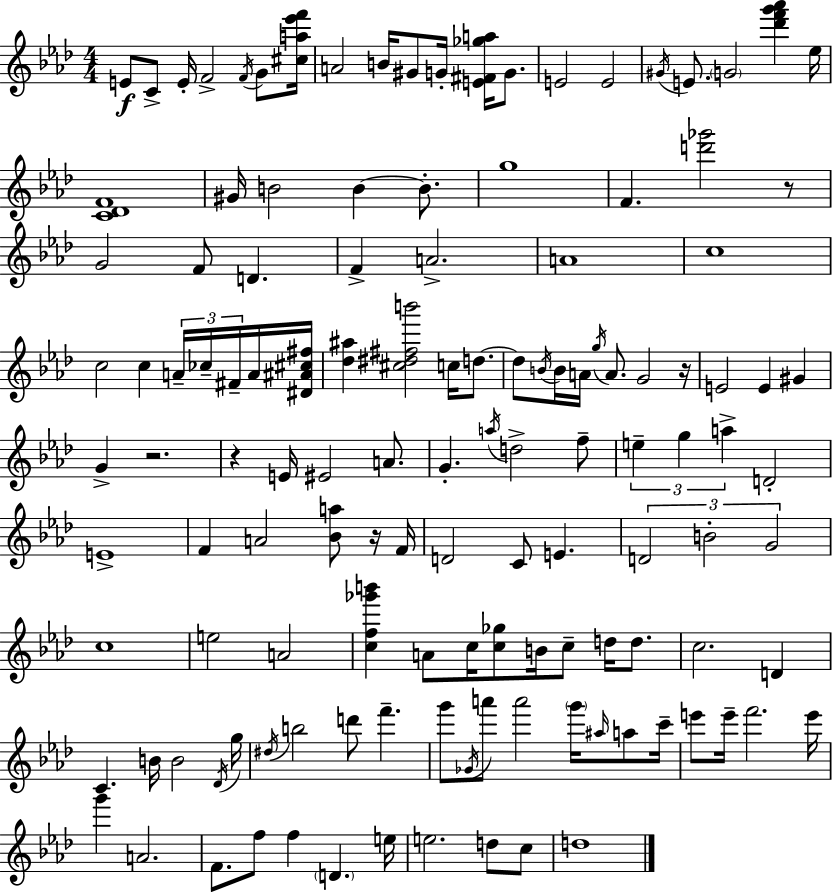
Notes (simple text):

E4/e C4/e E4/s F4/h {F4/s} G4/e [C#5,A5,Eb6,F6]/s A4/h B4/s G#4/e G4/s [E4,F#4,Gb5,A5]/s G4/e. E4/h E4/h {G#4/s} E4/e. G4/h [Db6,F6,G6,Ab6]/q Eb5/s [C4,Db4,F4]/w G#4/s B4/h B4/q B4/e. G5/w F4/q. [D6,Gb6]/h R/e G4/h F4/e D4/q. F4/q A4/h. A4/w C5/w C5/h C5/q 3(A4/s Cb5/s F#4/s) A4/s [D#4,A#4,C#5,F#5]/s [Db5,A#5]/q [C#5,D#5,F#5,B6]/h C5/s D5/e. D5/e {B4/s} B4/s A4/s {G5/s} A4/e. G4/h R/s E4/h E4/q G#4/q G4/q R/h. R/q E4/s E#4/h A4/e. G4/q. {A5/s} D5/h F5/e 3(E5/q G5/q A5/q) D4/h E4/w F4/q A4/h [Bb4,A5]/e R/s F4/s D4/h C4/e E4/q. 3(D4/h B4/h G4/h) C5/w E5/h A4/h [C5,F5,Gb6,B6]/q A4/e C5/s [C5,Gb5]/e B4/s C5/e D5/s D5/e. C5/h. D4/q C4/q. B4/s B4/h {Db4/s} G5/s {D#5/s} B5/h D6/e F6/q. G6/e {Gb4/s} A6/e A6/h G6/s {A#5/s} A5/e C6/s E6/e E6/s F6/h. E6/s G6/q A4/h. F4/e. F5/e F5/q D4/q. E5/s E5/h. D5/e C5/e D5/w